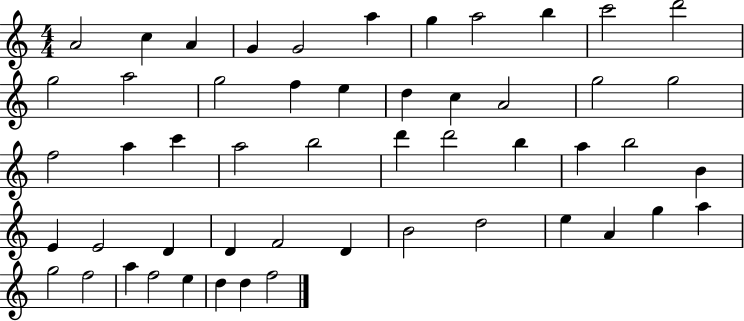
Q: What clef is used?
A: treble